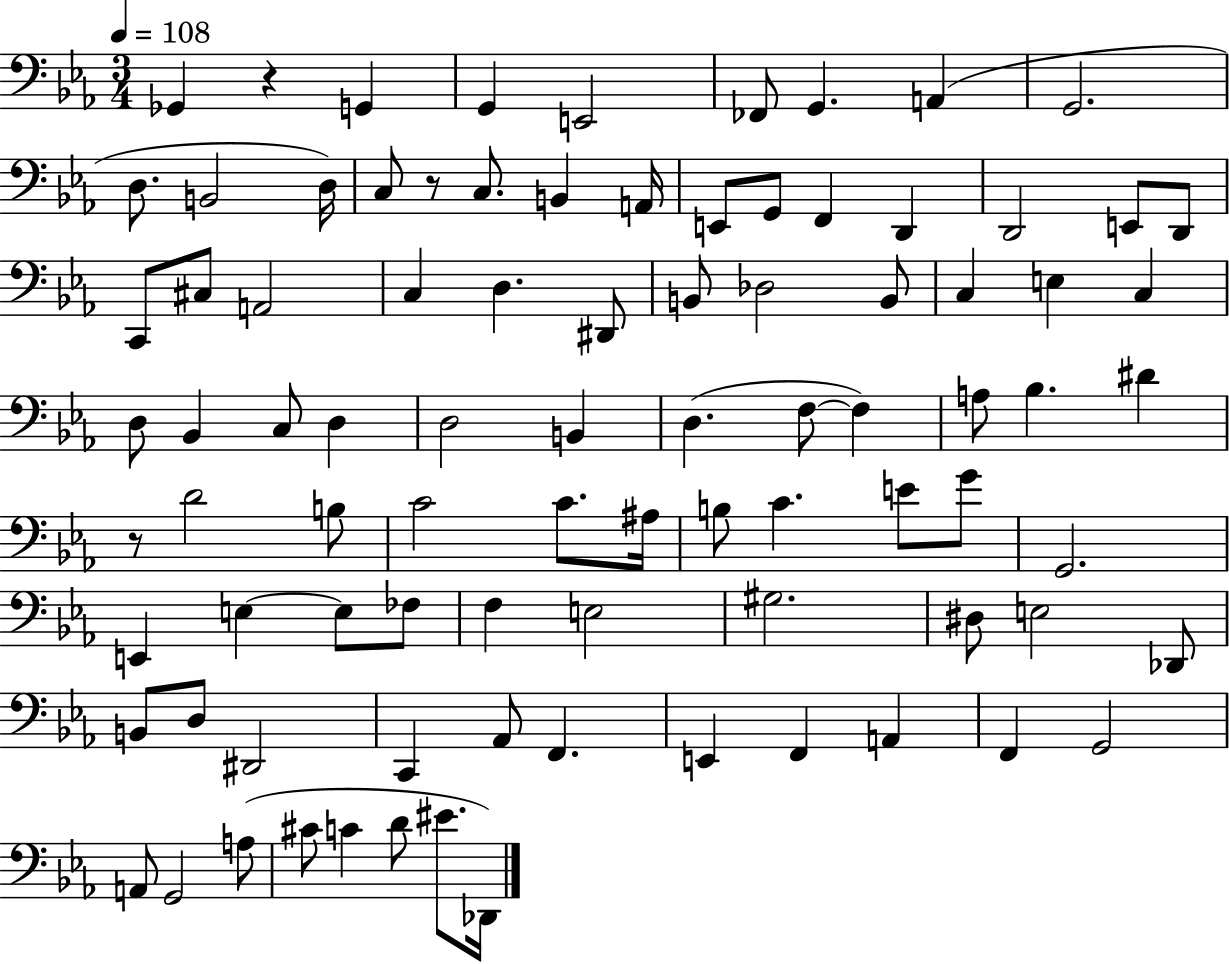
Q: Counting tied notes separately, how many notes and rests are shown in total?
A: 88